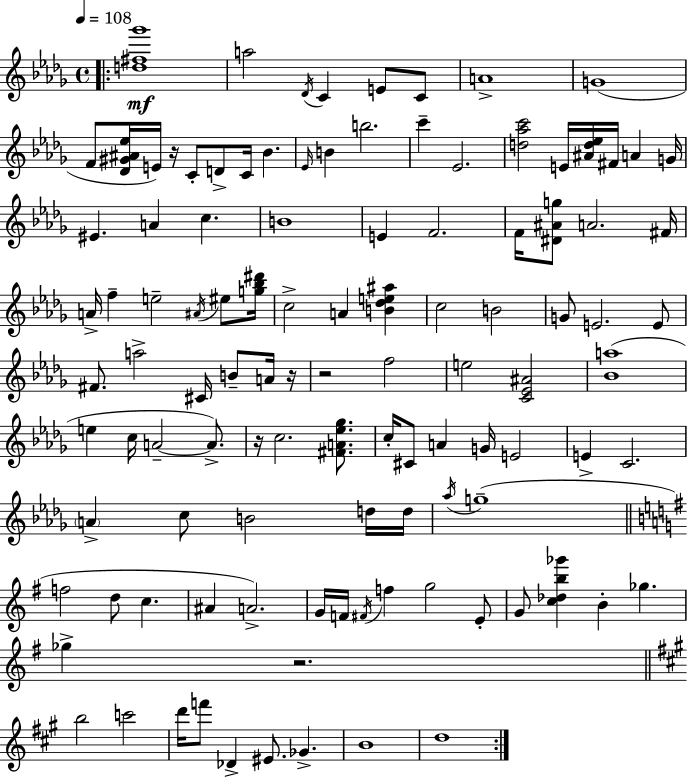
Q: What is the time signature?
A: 4/4